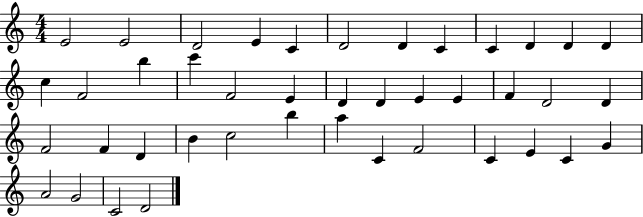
{
  \clef treble
  \numericTimeSignature
  \time 4/4
  \key c \major
  e'2 e'2 | d'2 e'4 c'4 | d'2 d'4 c'4 | c'4 d'4 d'4 d'4 | \break c''4 f'2 b''4 | c'''4 f'2 e'4 | d'4 d'4 e'4 e'4 | f'4 d'2 d'4 | \break f'2 f'4 d'4 | b'4 c''2 b''4 | a''4 c'4 f'2 | c'4 e'4 c'4 g'4 | \break a'2 g'2 | c'2 d'2 | \bar "|."
}